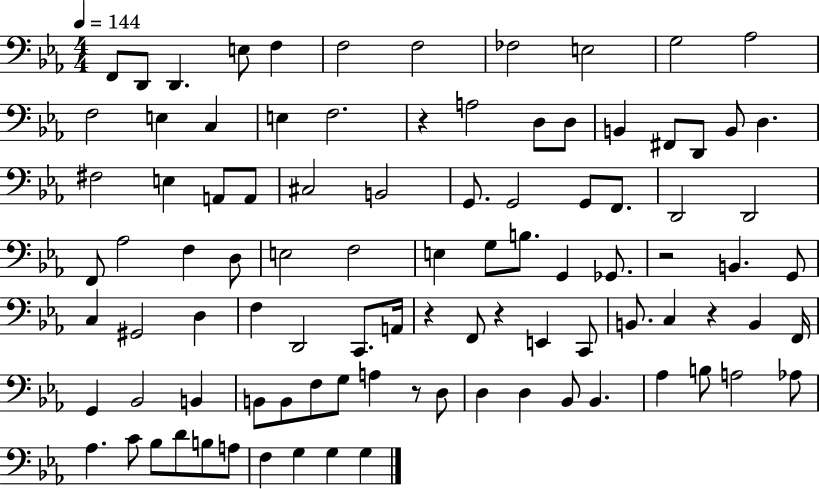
F2/e D2/e D2/q. E3/e F3/q F3/h F3/h Fb3/h E3/h G3/h Ab3/h F3/h E3/q C3/q E3/q F3/h. R/q A3/h D3/e D3/e B2/q F#2/e D2/e B2/e D3/q. F#3/h E3/q A2/e A2/e C#3/h B2/h G2/e. G2/h G2/e F2/e. D2/h D2/h F2/e Ab3/h F3/q D3/e E3/h F3/h E3/q G3/e B3/e. G2/q Gb2/e. R/h B2/q. G2/e C3/q G#2/h D3/q F3/q D2/h C2/e. A2/s R/q F2/e R/q E2/q C2/e B2/e. C3/q R/q B2/q F2/s G2/q Bb2/h B2/q B2/e B2/e F3/e G3/e A3/q R/e D3/e D3/q D3/q Bb2/e Bb2/q. Ab3/q B3/e A3/h Ab3/e Ab3/q. C4/e Bb3/e D4/e B3/e A3/e F3/q G3/q G3/q G3/q